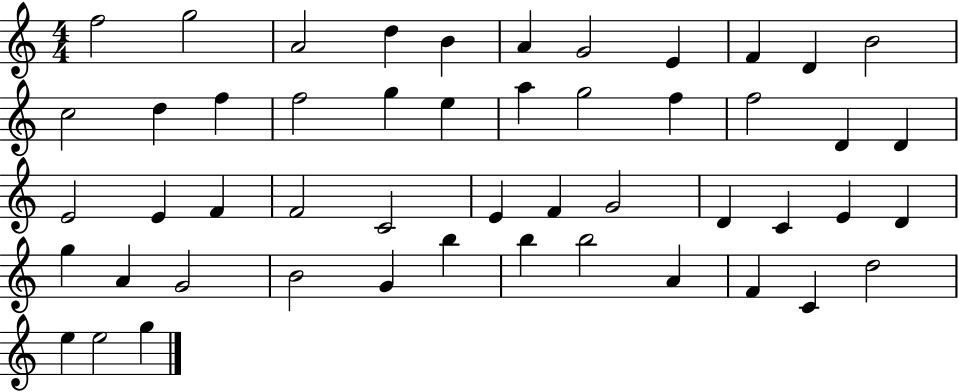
F5/h G5/h A4/h D5/q B4/q A4/q G4/h E4/q F4/q D4/q B4/h C5/h D5/q F5/q F5/h G5/q E5/q A5/q G5/h F5/q F5/h D4/q D4/q E4/h E4/q F4/q F4/h C4/h E4/q F4/q G4/h D4/q C4/q E4/q D4/q G5/q A4/q G4/h B4/h G4/q B5/q B5/q B5/h A4/q F4/q C4/q D5/h E5/q E5/h G5/q